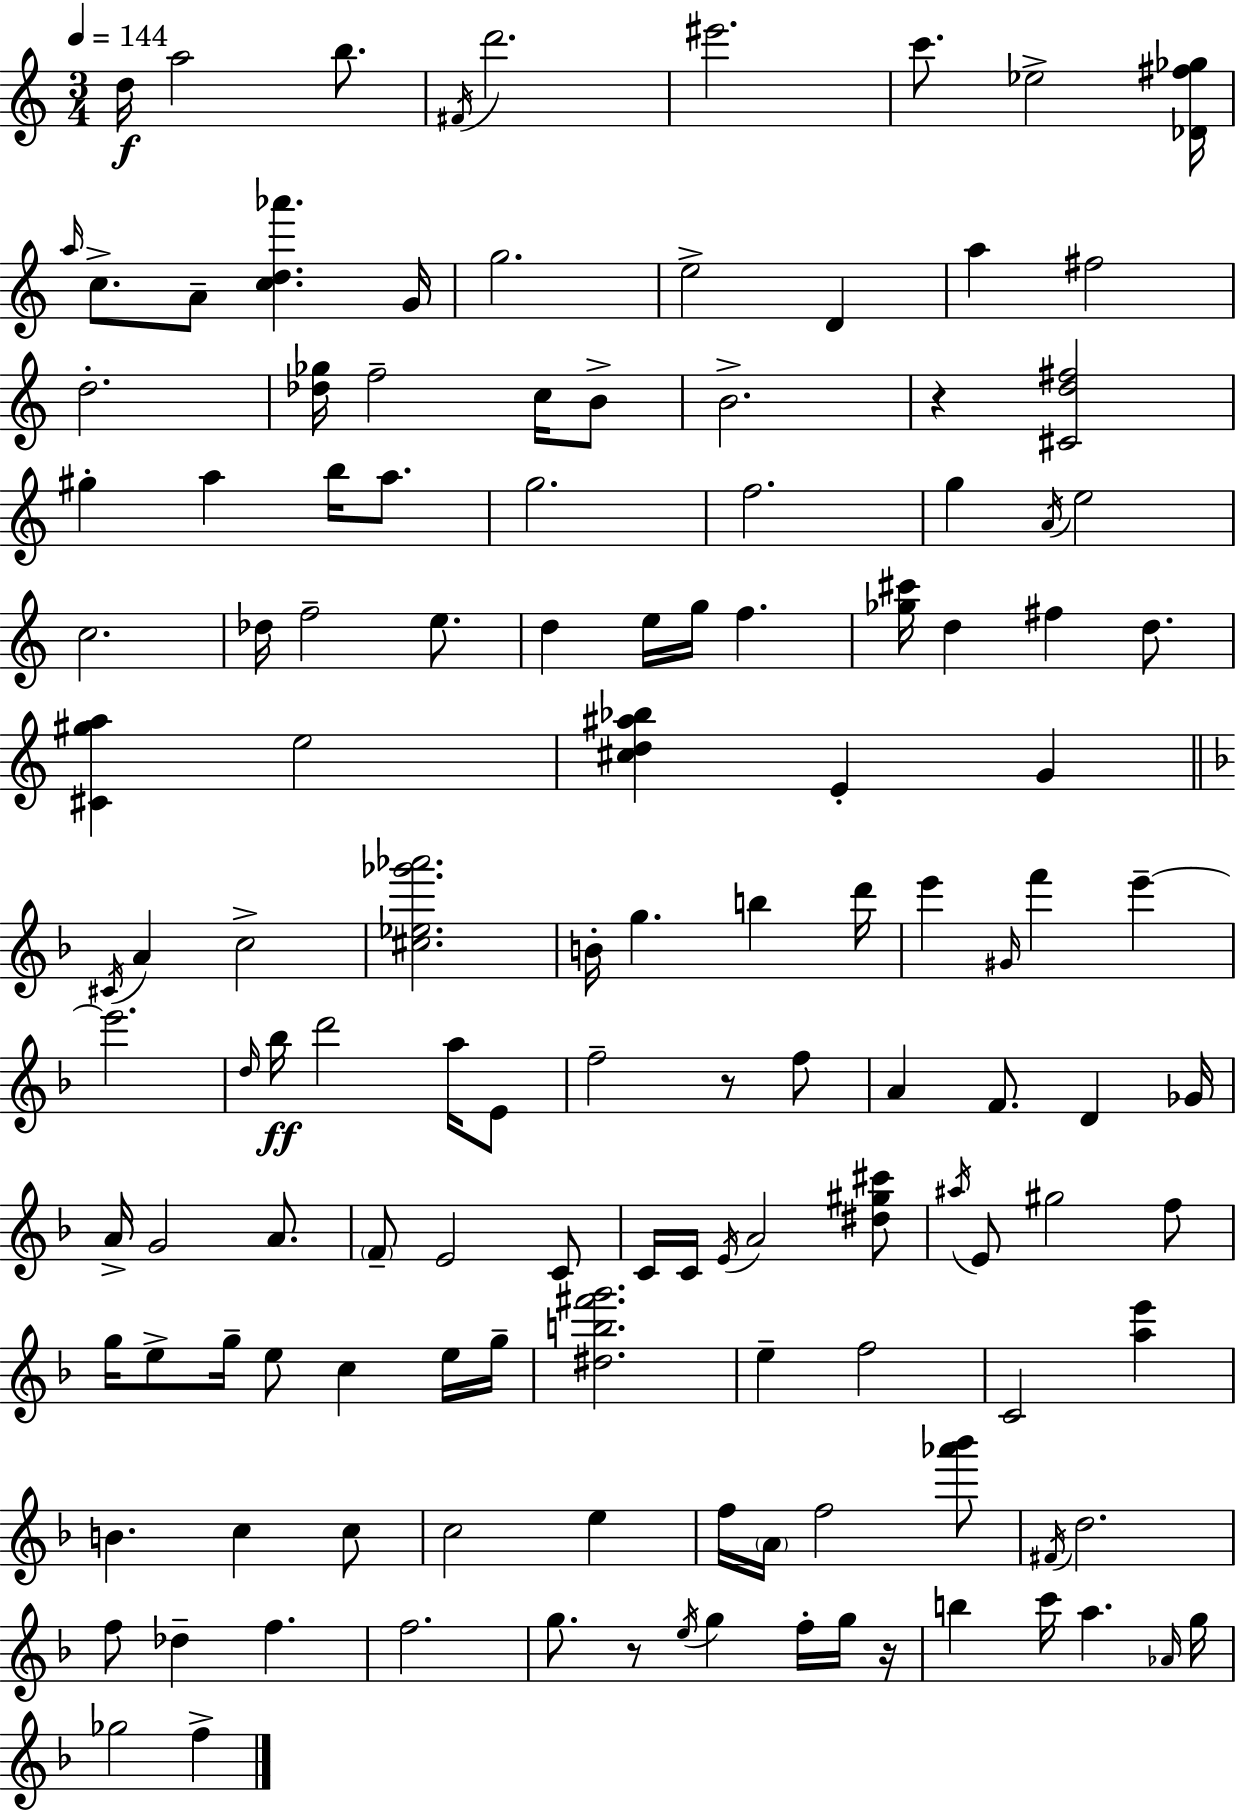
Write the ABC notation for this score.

X:1
T:
M:3/4
L:1/8
Q:1/4=144
K:Am
!f!d/2 a4 b3/2 | {/^F/2} d'6 | ^e'6 | c'3/2 !accent!_e4 [_D^f_g]/2 |
{a/2} !accent!c3/2 !tenuto!A [cd_a']3 G/2 | g6 | !accent!e4 D2 | a2 ^f4 |
.d6 | [_d_g]/2 !tenuto!f4 c/2 !accent!B | !accent!B6 | z2 [^Cd^f]4 |
.^g2 a2 b/2 a3/2 | g6 | f6 | g2 {/A/2} e4 |
c6 | _d/2 !tenuto!f4 e3/2 | d2 e/2 g/2 f3 | [_g^c']/2 d2 ^f2 d3/2 |
[^C^ga]2 e4 | [^cd^a_b]2 .E2 G2 ||
K:F
{/^C/2} A2 !accent!=c4 | [^c_e_g'_a']6 | .=B/2 g3 =b2 d'/2 | e'2 {^G/2} f'2 !tenuto!e'2- |
e'6 | {d/2} !ff!b/2 d'4 a/2 E | !tenuto!f4 z f | A2 F3/2 D2 _G/2 |
!accent!A/2 G4 A3/2 | !tenuto!F E4 C | C/2 C/2 {/E/2} A4 [^d^g^c'] | {/^a/2} E ^g4 f |
g/2 !accent!e !tenuto!g/2 e c2 e/2 !tenuto!g/2 | [^d=b^f'g']6 | !tenuto!e2 f4 | C4 [ae']2 |
=B3 c2 c | c4 e2 | f/2 A/2 f4 [_a'b'] | {/^F/2} d6 |
f !tenuto!_d2 f3 | f6 | g3/2 z {/e/2} g2 .f/2 g/2 z/2 | =b2 c'/2 a3 {_A/2} g/2 |
_g4 !accent!f2 |]